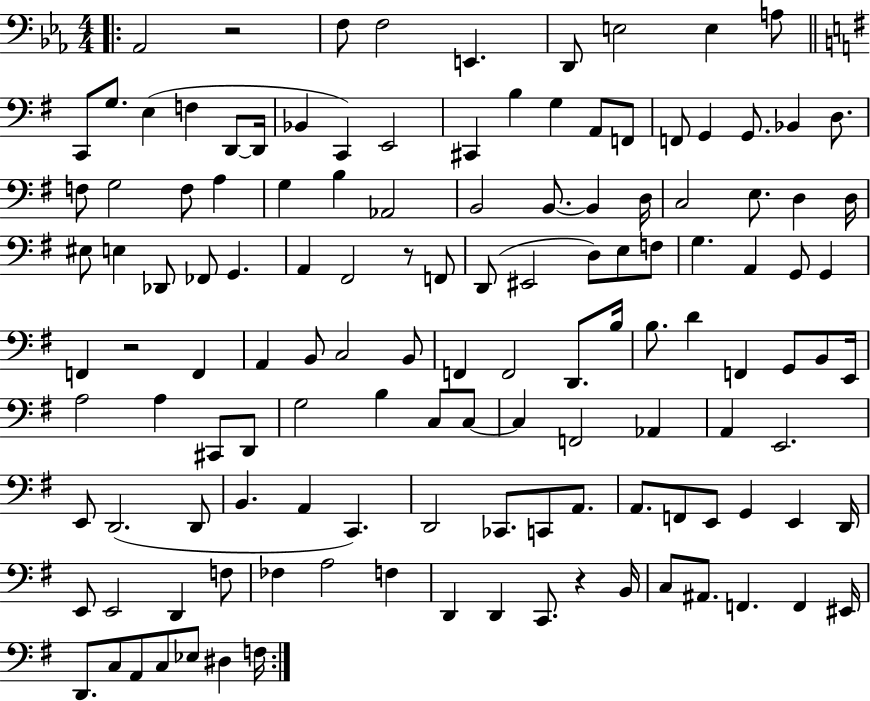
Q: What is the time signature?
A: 4/4